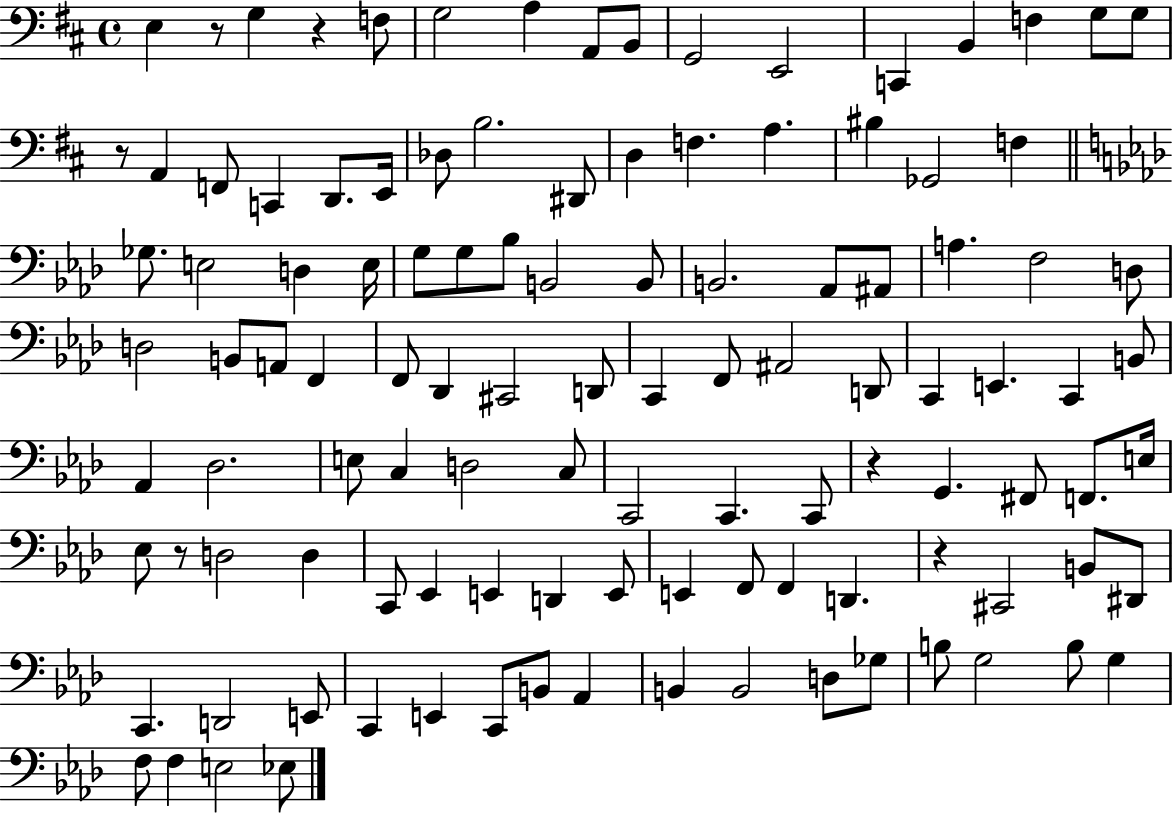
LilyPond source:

{
  \clef bass
  \time 4/4
  \defaultTimeSignature
  \key d \major
  e4 r8 g4 r4 f8 | g2 a4 a,8 b,8 | g,2 e,2 | c,4 b,4 f4 g8 g8 | \break r8 a,4 f,8 c,4 d,8. e,16 | des8 b2. dis,8 | d4 f4. a4. | bis4 ges,2 f4 | \break \bar "||" \break \key aes \major ges8. e2 d4 e16 | g8 g8 bes8 b,2 b,8 | b,2. aes,8 ais,8 | a4. f2 d8 | \break d2 b,8 a,8 f,4 | f,8 des,4 cis,2 d,8 | c,4 f,8 ais,2 d,8 | c,4 e,4. c,4 b,8 | \break aes,4 des2. | e8 c4 d2 c8 | c,2 c,4. c,8 | r4 g,4. fis,8 f,8. e16 | \break ees8 r8 d2 d4 | c,8 ees,4 e,4 d,4 e,8 | e,4 f,8 f,4 d,4. | r4 cis,2 b,8 dis,8 | \break c,4. d,2 e,8 | c,4 e,4 c,8 b,8 aes,4 | b,4 b,2 d8 ges8 | b8 g2 b8 g4 | \break f8 f4 e2 ees8 | \bar "|."
}